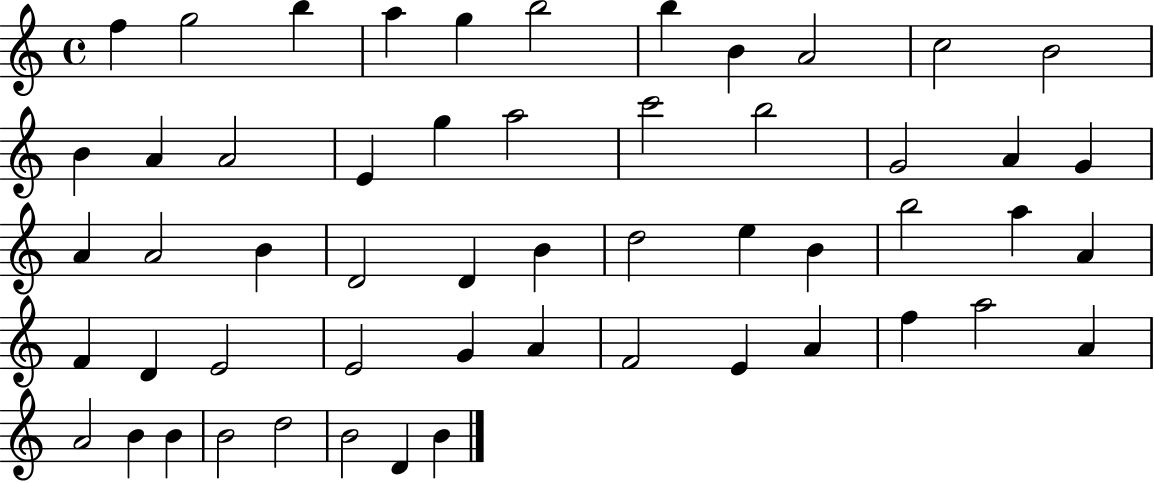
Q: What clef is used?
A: treble